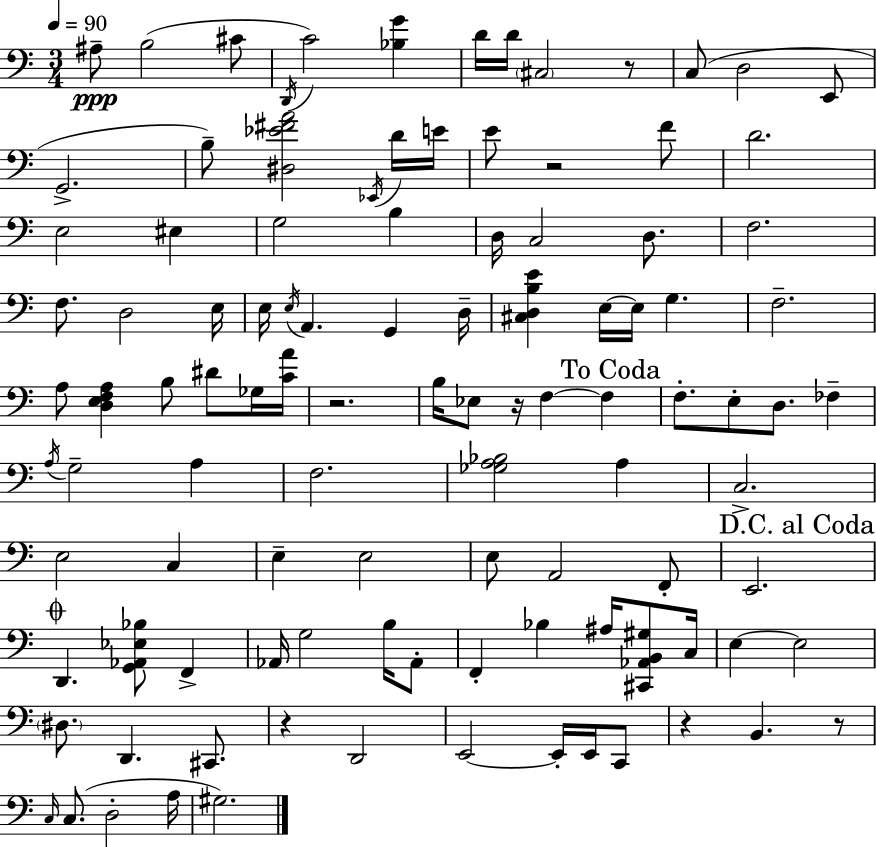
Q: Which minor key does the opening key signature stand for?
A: A minor